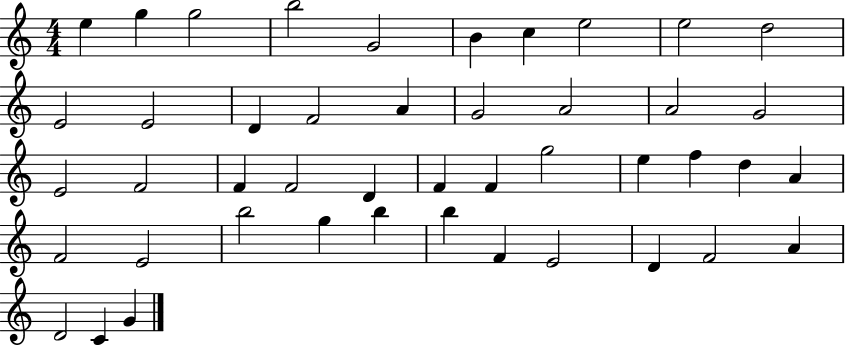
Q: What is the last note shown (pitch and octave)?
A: G4